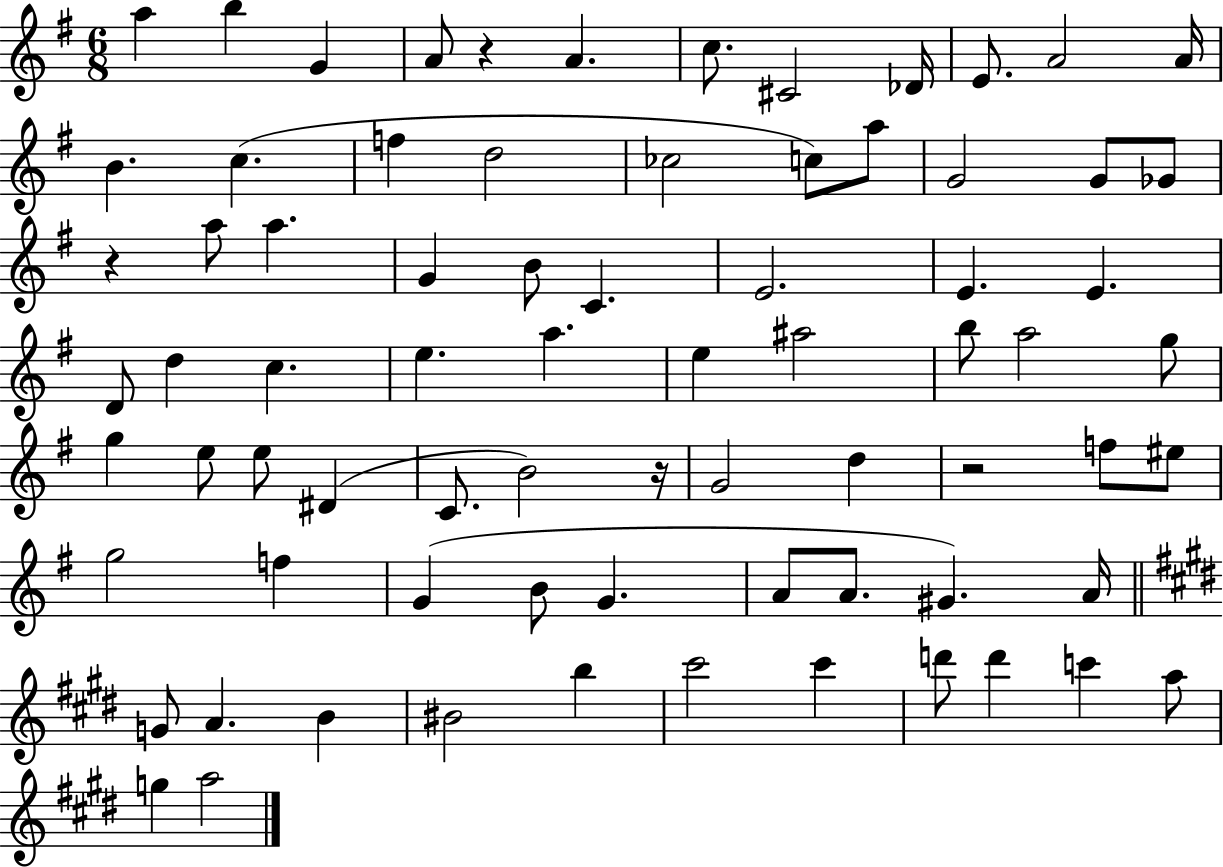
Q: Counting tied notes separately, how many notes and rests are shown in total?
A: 75